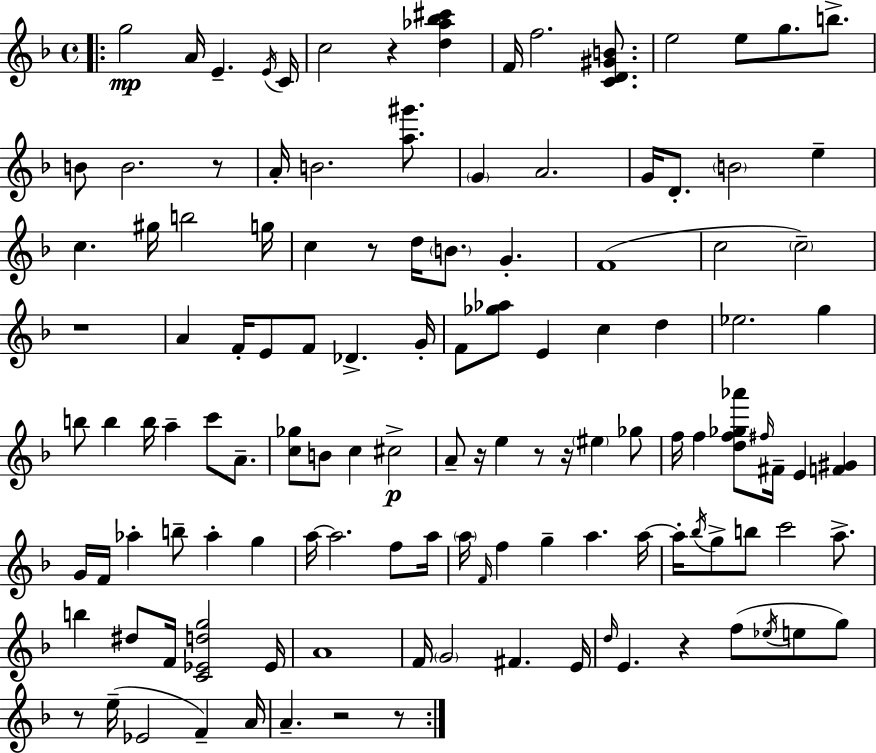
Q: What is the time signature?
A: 4/4